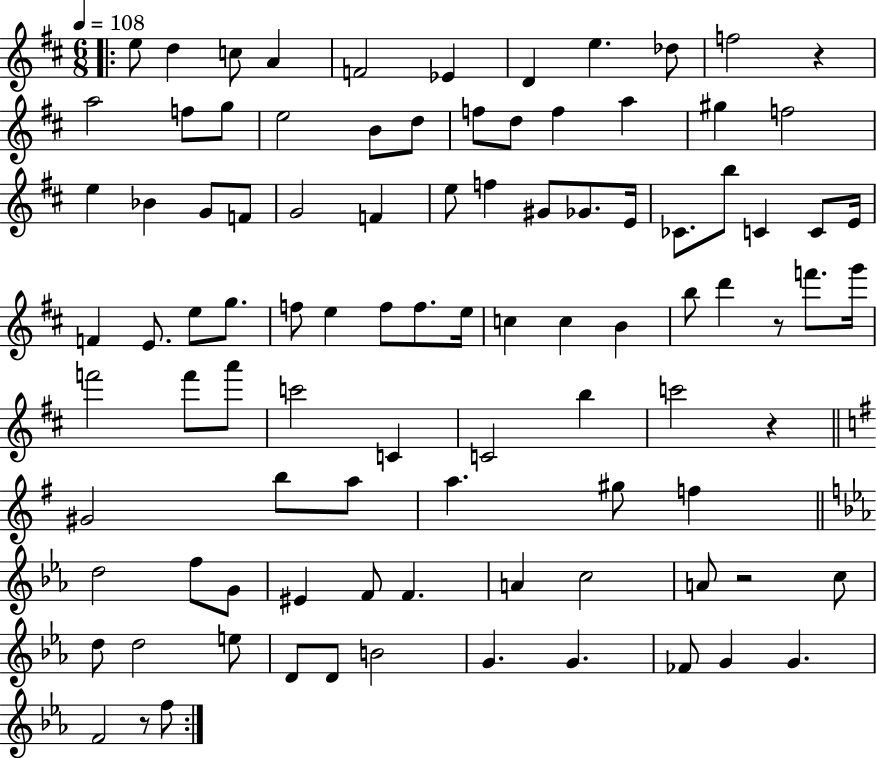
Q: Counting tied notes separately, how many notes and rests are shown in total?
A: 96